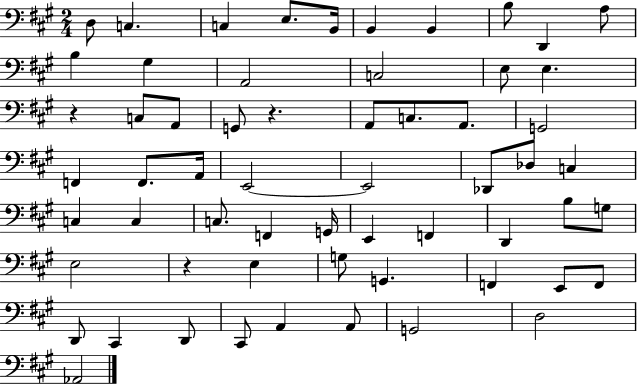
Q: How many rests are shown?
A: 3